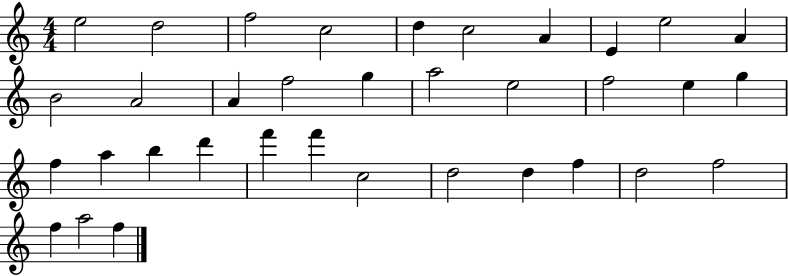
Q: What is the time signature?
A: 4/4